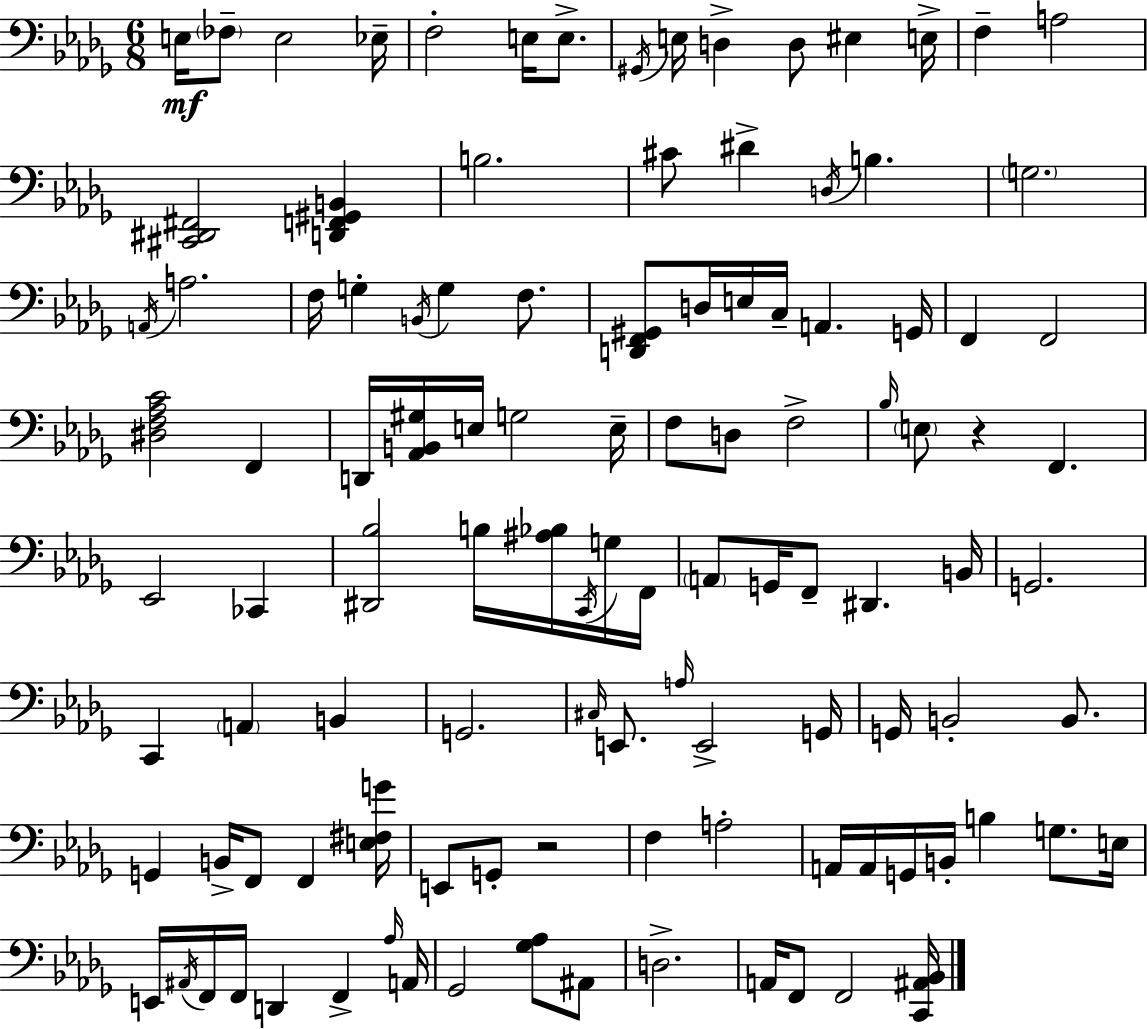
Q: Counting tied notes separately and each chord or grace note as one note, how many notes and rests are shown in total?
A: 111